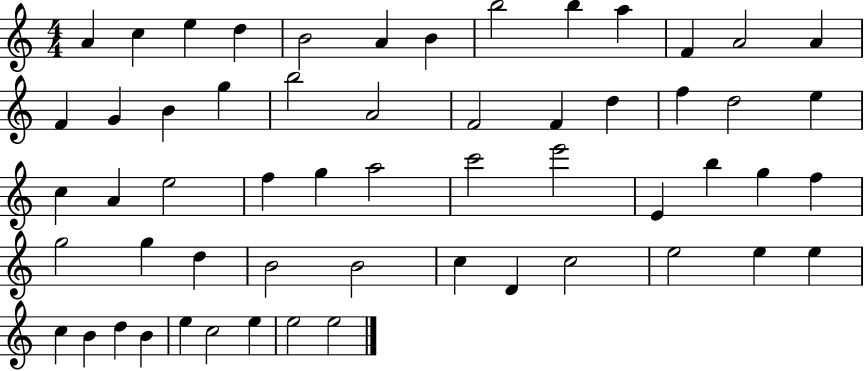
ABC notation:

X:1
T:
M:4/4
L:1/8
K:C
A2 c2 e2 d2 | B4 A2 B2 | b4 b2 a2 | F2 A4 A2 |
F2 G2 B2 g2 | b4 A4 | F4 F2 d2 | f2 d4 e2 |
c2 A2 e4 | f2 g2 a4 | c'4 e'4 | E2 b2 g2 f2 |
g4 g2 d2 | B4 B4 | c2 D2 c4 | e4 e2 e2 |
c2 B2 d2 B2 | e2 c4 e2 | e4 e4 |]